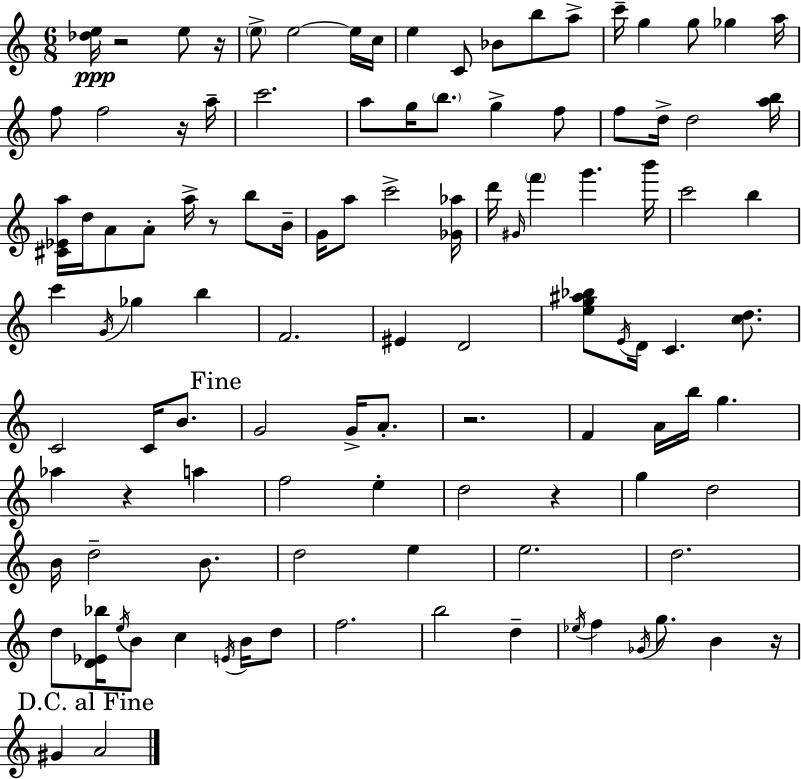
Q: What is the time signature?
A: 6/8